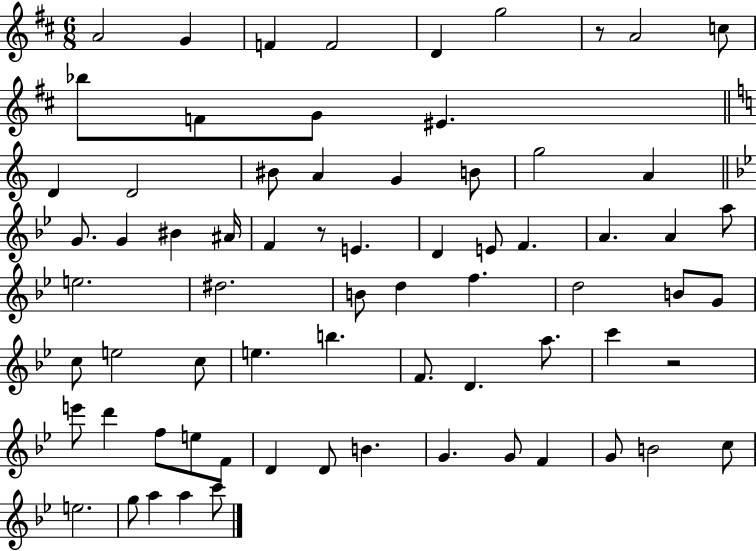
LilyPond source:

{
  \clef treble
  \numericTimeSignature
  \time 6/8
  \key d \major
  a'2 g'4 | f'4 f'2 | d'4 g''2 | r8 a'2 c''8 | \break bes''8 f'8 g'8 eis'4. | \bar "||" \break \key c \major d'4 d'2 | bis'8 a'4 g'4 b'8 | g''2 a'4 | \bar "||" \break \key bes \major g'8. g'4 bis'4 ais'16 | f'4 r8 e'4. | d'4 e'8 f'4. | a'4. a'4 a''8 | \break e''2. | dis''2. | b'8 d''4 f''4. | d''2 b'8 g'8 | \break c''8 e''2 c''8 | e''4. b''4. | f'8. d'4. a''8. | c'''4 r2 | \break e'''8 d'''4 f''8 e''8 f'8 | d'4 d'8 b'4. | g'4. g'8 f'4 | g'8 b'2 c''8 | \break e''2. | g''8 a''4 a''4 c'''8 | \bar "|."
}